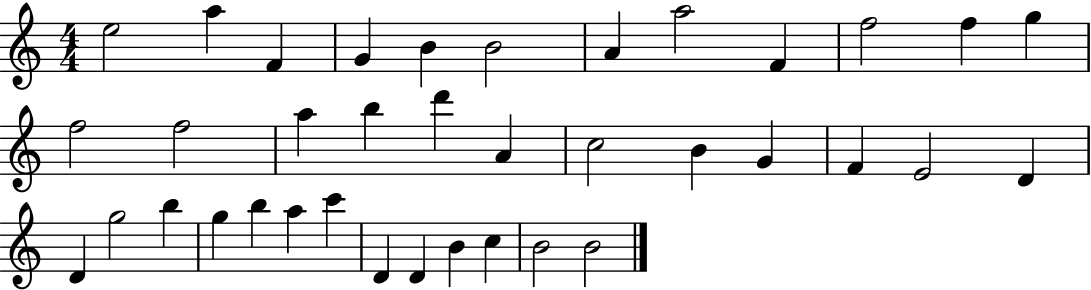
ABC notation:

X:1
T:
M:4/4
L:1/8
K:C
e4 a2 F2 | G2 B2 B4 | A2 a4 F2 | f4 f2 g2 |
f4 f4 | a2 b2 d'2 A2 | c4 B2 G2 | F2 E4 D2 |
D2 g4 b2 | g2 b2 a2 c'2 | D2 D2 B2 c2 | B4 B4 |]